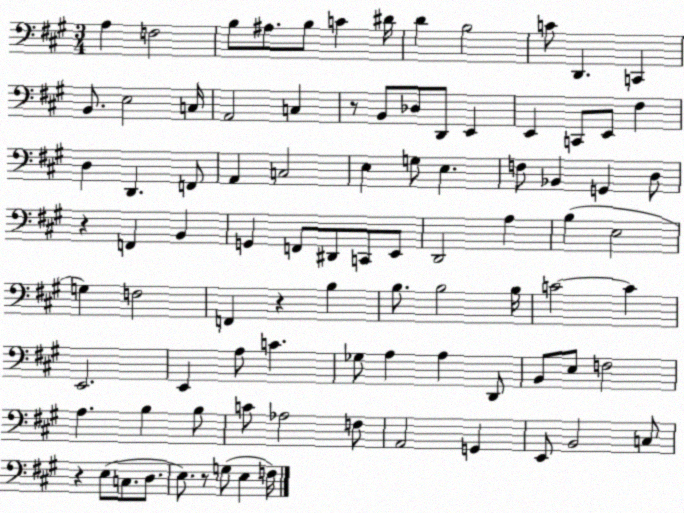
X:1
T:
M:3/4
L:1/8
K:A clef=bass
A,2 =F,4 | B, ^A,3/2 B, =C2 ^D/2 | D2 B,4 | =C D,,3 =C,,2 |
B,,3/2 E,4 =C,/2 | A,,4 =C,2 | z B,, _D, =D,, E,,2 | E,,2 =C,, E,, F,2 |
D,2 D,,3 =F,, | A,,2 =C,4 | E,2 =G, E,3 | =F, _B,,2 =G,,2 D, |
z2 =F,,2 B,,2 | =G,,2 =F,, ^D,, =C,, E,, | D,,4 A,2 | (B,2 E,4 |
=G,2) =F,4 | =F,,2 z2 B,2 | B,3/2 B,4 B,/2 | =C4- =C2 |
E,,6 | E,,2 A, =C3 | _G, A,2 A,2 D,, | B,, E, =F,4 |
A,3 B,2 B, | =C _A,4 =F, | A,,4 =G,,2 | E,, B,,4 =C, |
z2 (E, =C,3/2 D,3/2 | E,3/2) z (=G, E,2 =F,/2) |]